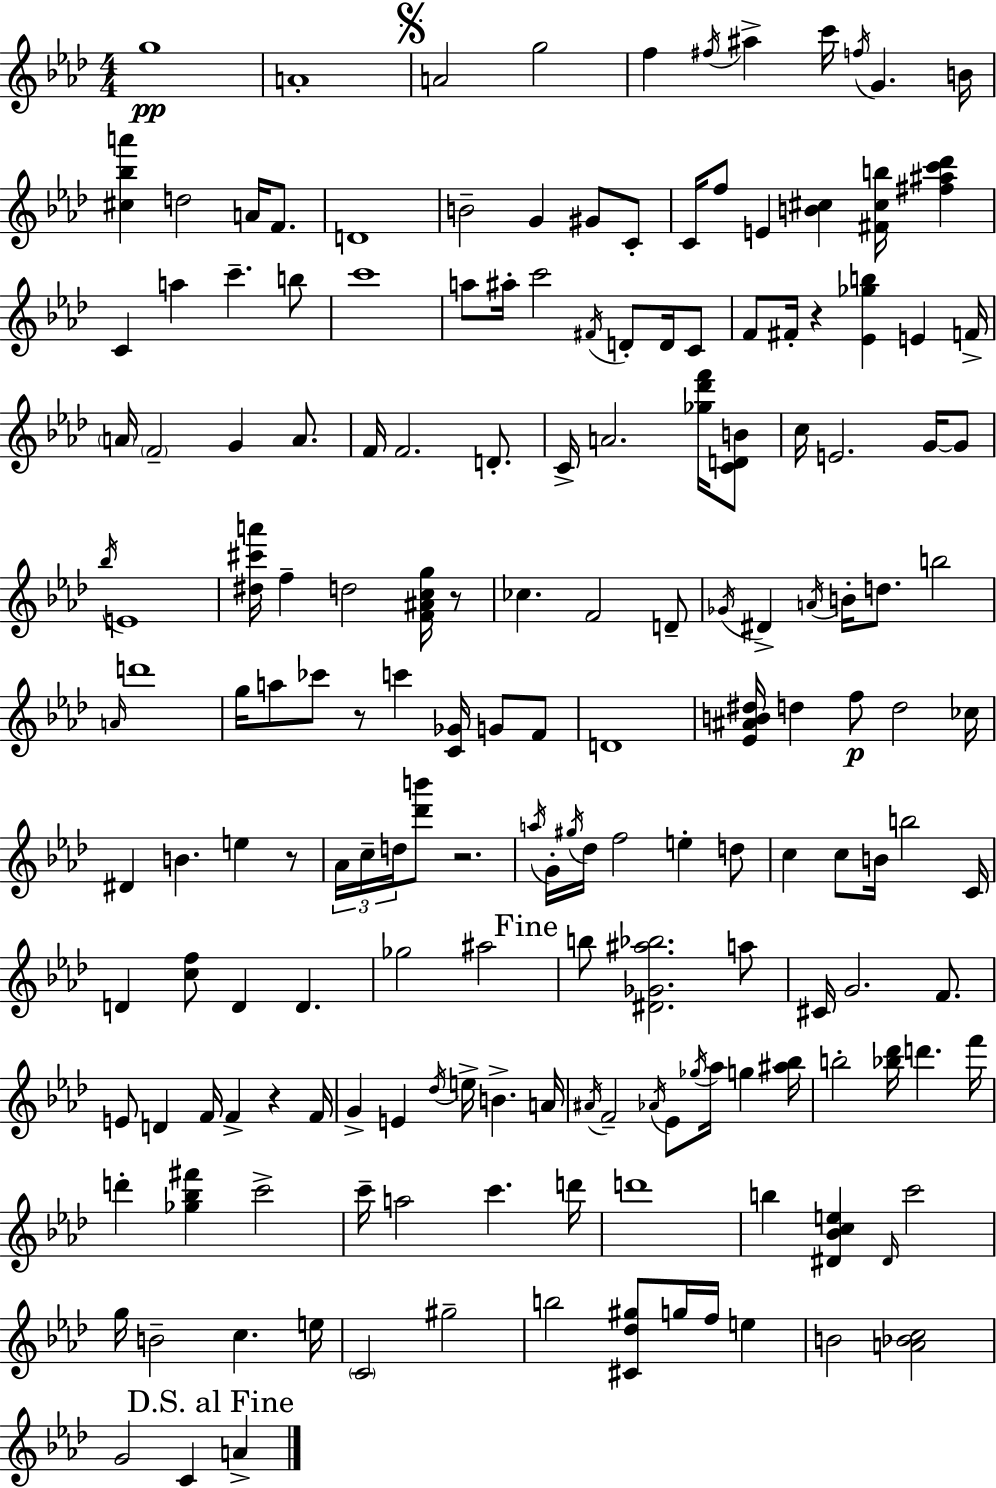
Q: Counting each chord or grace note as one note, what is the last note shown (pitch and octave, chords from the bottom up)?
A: A4